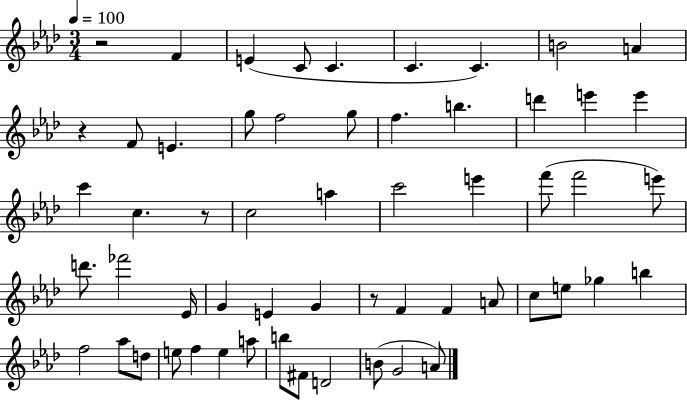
R/h F4/q E4/q C4/e C4/q. C4/q. C4/q. B4/h A4/q R/q F4/e E4/q. G5/e F5/h G5/e F5/q. B5/q. D6/q E6/q E6/q C6/q C5/q. R/e C5/h A5/q C6/h E6/q F6/e F6/h E6/e D6/e. Fb6/h Eb4/s G4/q E4/q G4/q R/e F4/q F4/q A4/e C5/e E5/e Gb5/q B5/q F5/h Ab5/e D5/e E5/e F5/q E5/q A5/e B5/e F#4/e D4/h B4/e G4/h A4/e